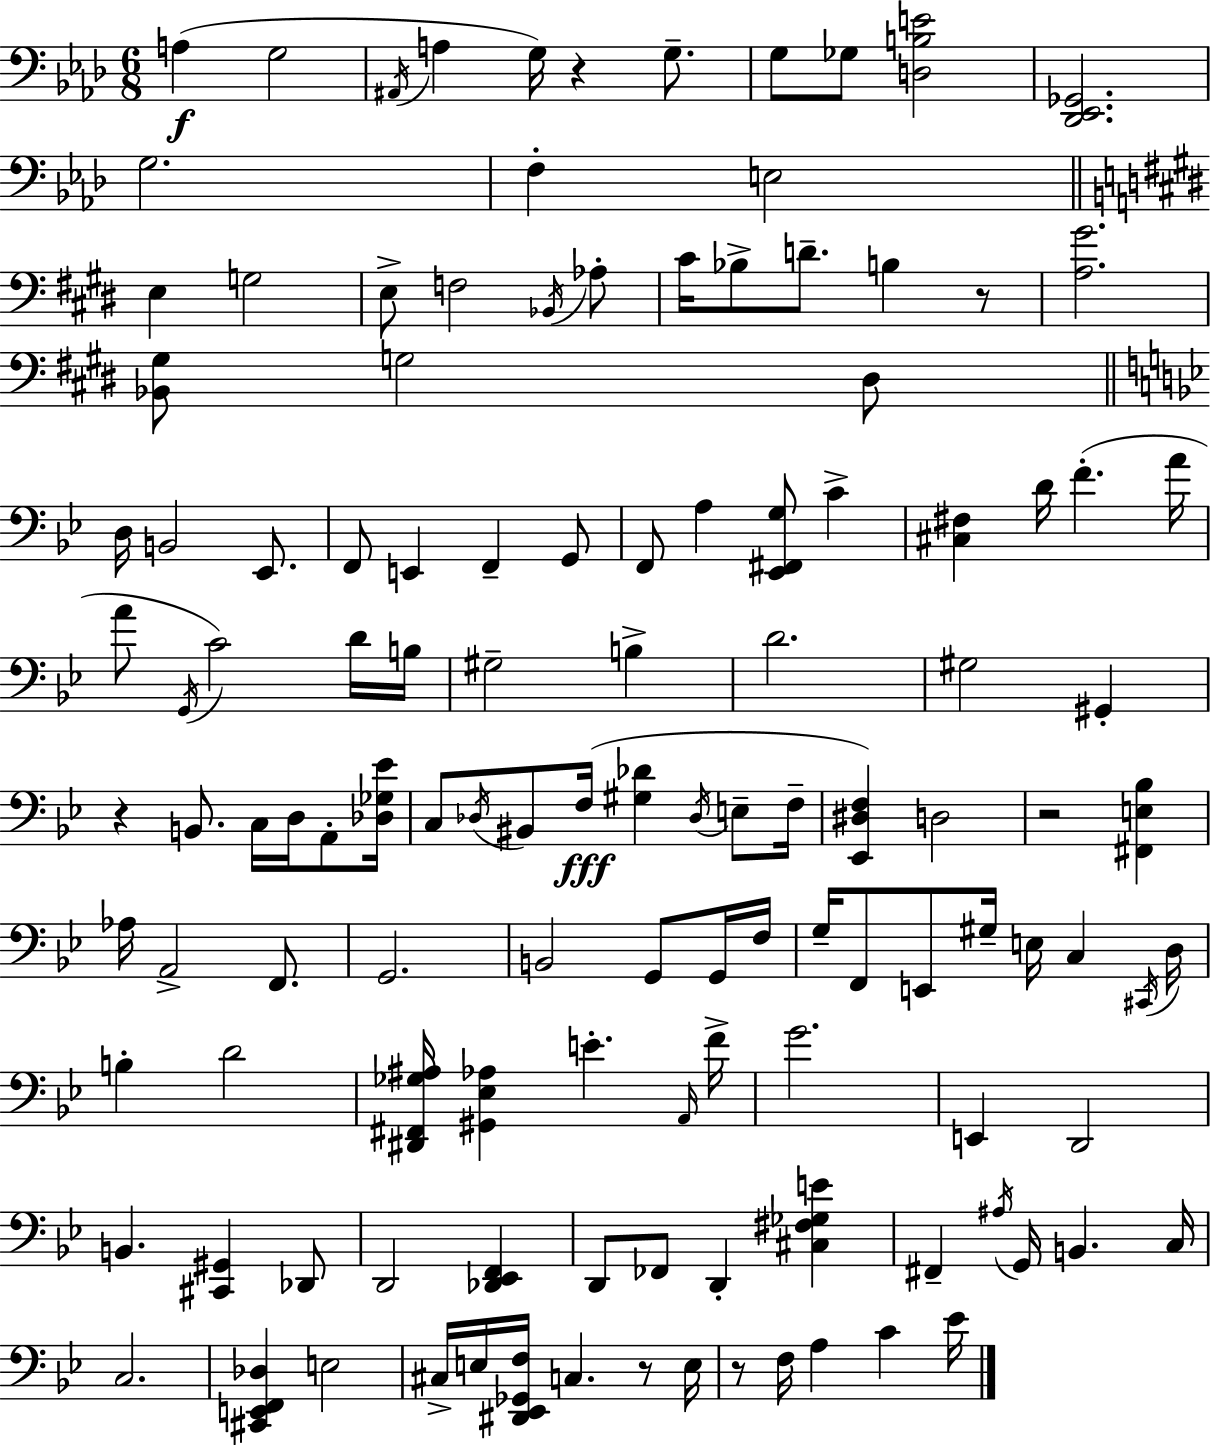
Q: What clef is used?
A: bass